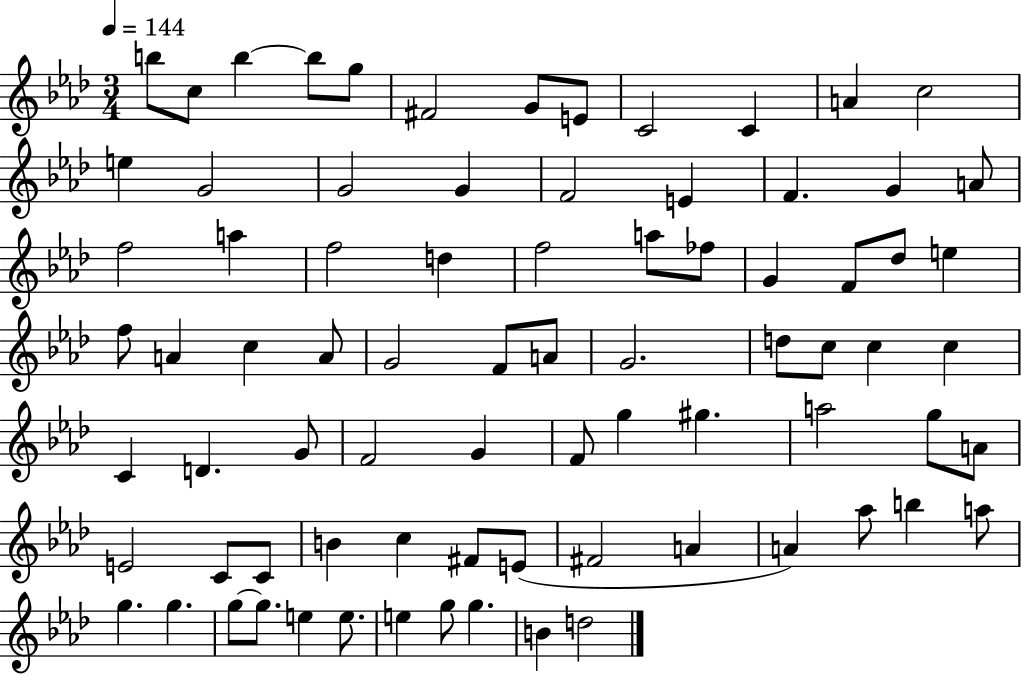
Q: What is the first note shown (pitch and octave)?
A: B5